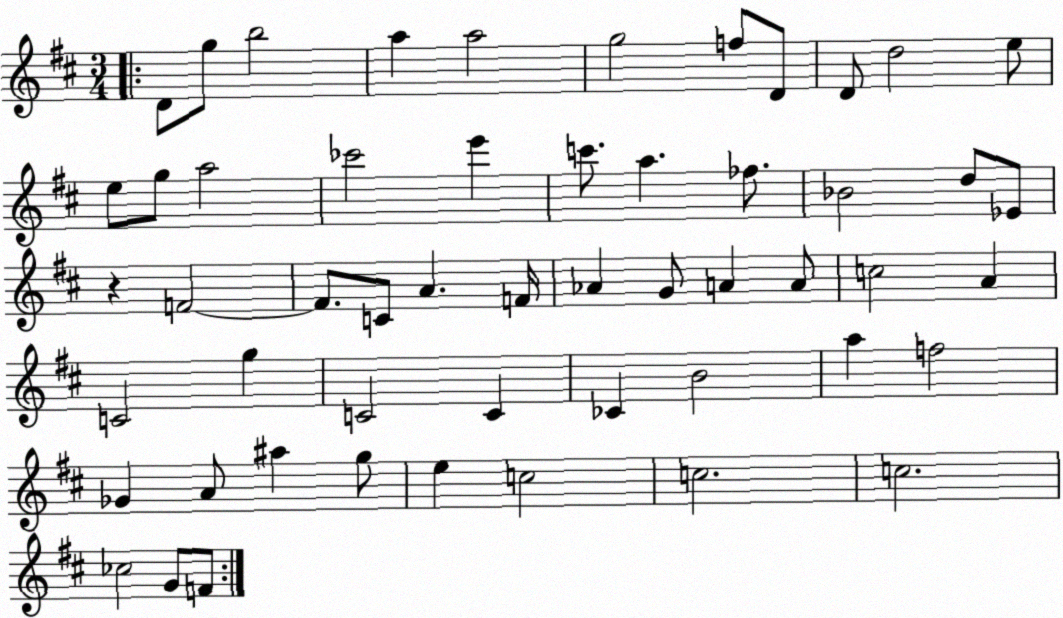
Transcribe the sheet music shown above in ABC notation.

X:1
T:
M:3/4
L:1/8
K:D
|: D g b4 | a2 a4 | g4 =f D | D d4 e |
e g a4 | _c'4 e'2 | =c'3/2 a3 _f3/2 | _B4 d _E |
z2 =F4- | =F3/2 =C A3 =F/2 | _A2 G =A2 =A | =c4 A2 |
=C4 g2 | =C4 =C2 | _C2 B4 | a2 =f4 |
_G2 A ^a2 =g | e2 =c4 | =c6 | =c6 |
_c4 G =F :|